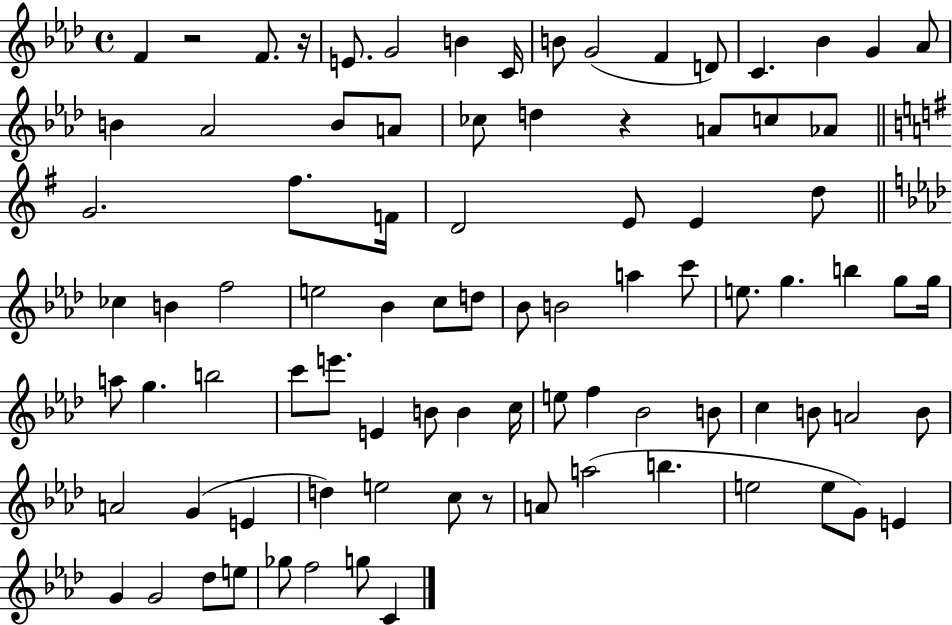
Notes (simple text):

F4/q R/h F4/e. R/s E4/e. G4/h B4/q C4/s B4/e G4/h F4/q D4/e C4/q. Bb4/q G4/q Ab4/e B4/q Ab4/h B4/e A4/e Cb5/e D5/q R/q A4/e C5/e Ab4/e G4/h. F#5/e. F4/s D4/h E4/e E4/q D5/e Cb5/q B4/q F5/h E5/h Bb4/q C5/e D5/e Bb4/e B4/h A5/q C6/e E5/e. G5/q. B5/q G5/e G5/s A5/e G5/q. B5/h C6/e E6/e. E4/q B4/e B4/q C5/s E5/e F5/q Bb4/h B4/e C5/q B4/e A4/h B4/e A4/h G4/q E4/q D5/q E5/h C5/e R/e A4/e A5/h B5/q. E5/h E5/e G4/e E4/q G4/q G4/h Db5/e E5/e Gb5/e F5/h G5/e C4/q